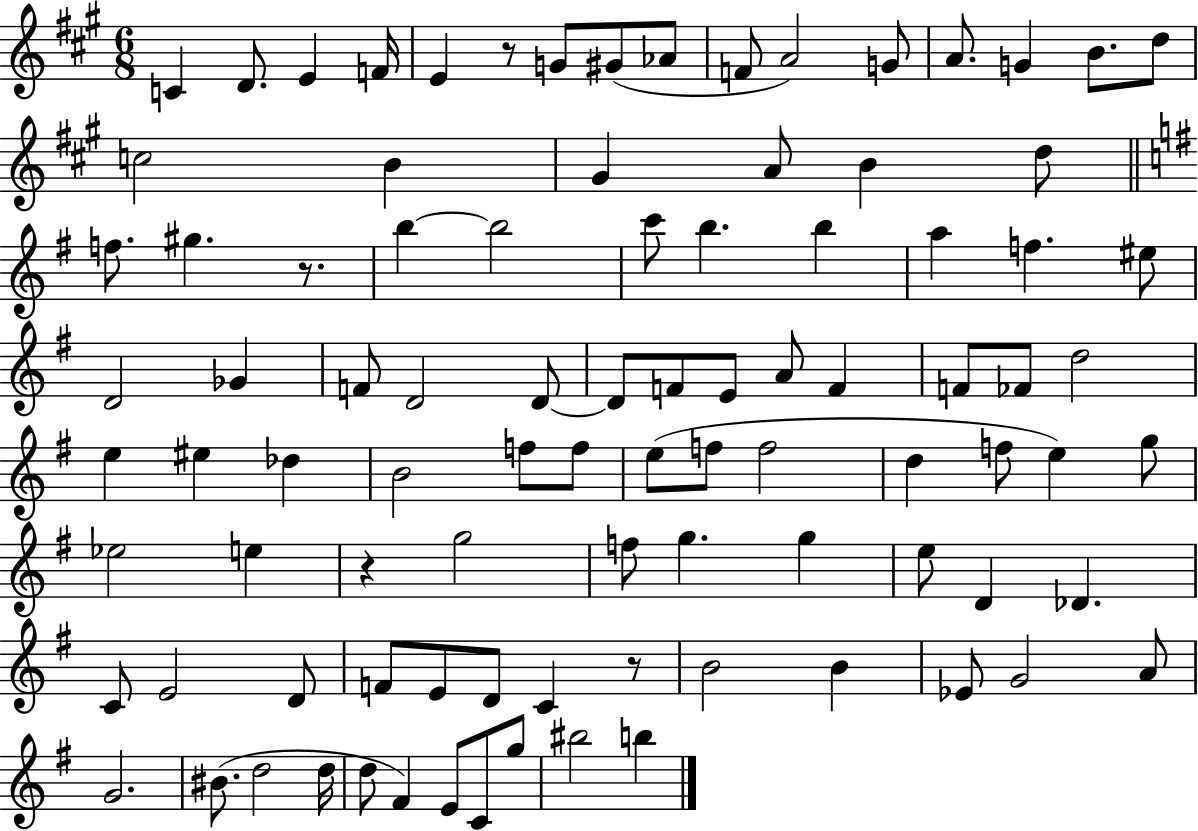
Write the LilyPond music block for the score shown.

{
  \clef treble
  \numericTimeSignature
  \time 6/8
  \key a \major
  c'4 d'8. e'4 f'16 | e'4 r8 g'8 gis'8( aes'8 | f'8 a'2) g'8 | a'8. g'4 b'8. d''8 | \break c''2 b'4 | gis'4 a'8 b'4 d''8 | \bar "||" \break \key g \major f''8. gis''4. r8. | b''4~ b''2 | c'''8 b''4. b''4 | a''4 f''4. eis''8 | \break d'2 ges'4 | f'8 d'2 d'8~ | d'8 f'8 e'8 a'8 f'4 | f'8 fes'8 d''2 | \break e''4 eis''4 des''4 | b'2 f''8 f''8 | e''8( f''8 f''2 | d''4 f''8 e''4) g''8 | \break ees''2 e''4 | r4 g''2 | f''8 g''4. g''4 | e''8 d'4 des'4. | \break c'8 e'2 d'8 | f'8 e'8 d'8 c'4 r8 | b'2 b'4 | ees'8 g'2 a'8 | \break g'2. | bis'8.( d''2 d''16 | d''8 fis'4) e'8 c'8 g''8 | bis''2 b''4 | \break \bar "|."
}